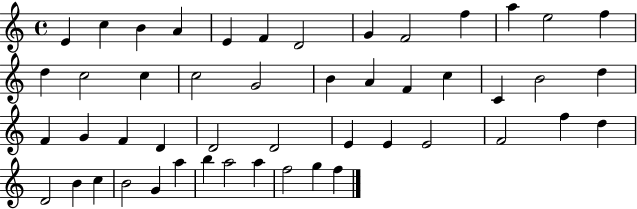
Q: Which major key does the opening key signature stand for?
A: C major